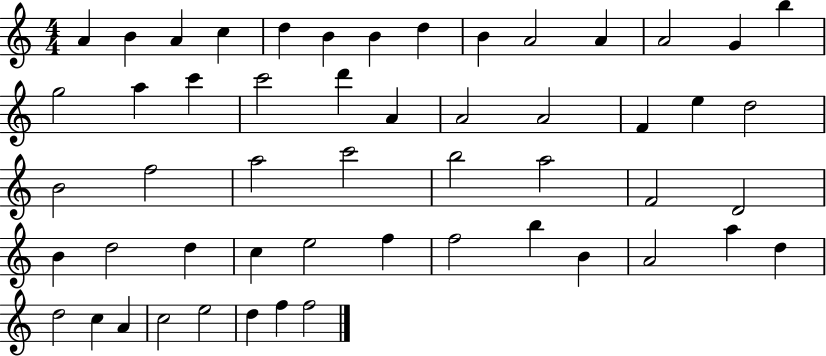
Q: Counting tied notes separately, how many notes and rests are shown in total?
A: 53